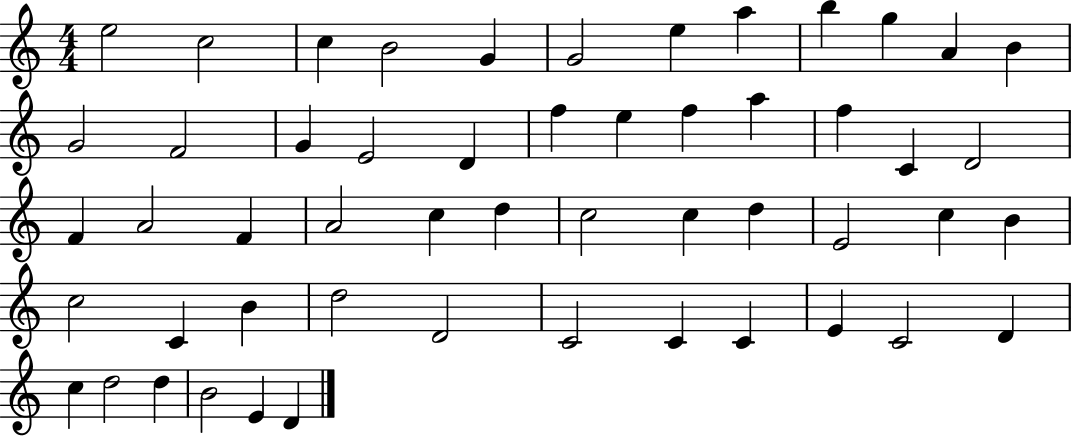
X:1
T:
M:4/4
L:1/8
K:C
e4 c4 | c2 B4 G2 | G4 e2 a2 | b2 g2 A2 B2 |
G4 F4 | G2 E4 D2 | f2 e2 f2 a2 | f2 C2 D4 |
F2 A4 F2 | A4 c2 d2 | c4 c2 d2 | E4 c2 B2 |
c4 C2 B2 | d4 D4 | C4 C2 C2 | E2 C4 D2 |
c2 d4 d2 | B4 E2 D2 |]